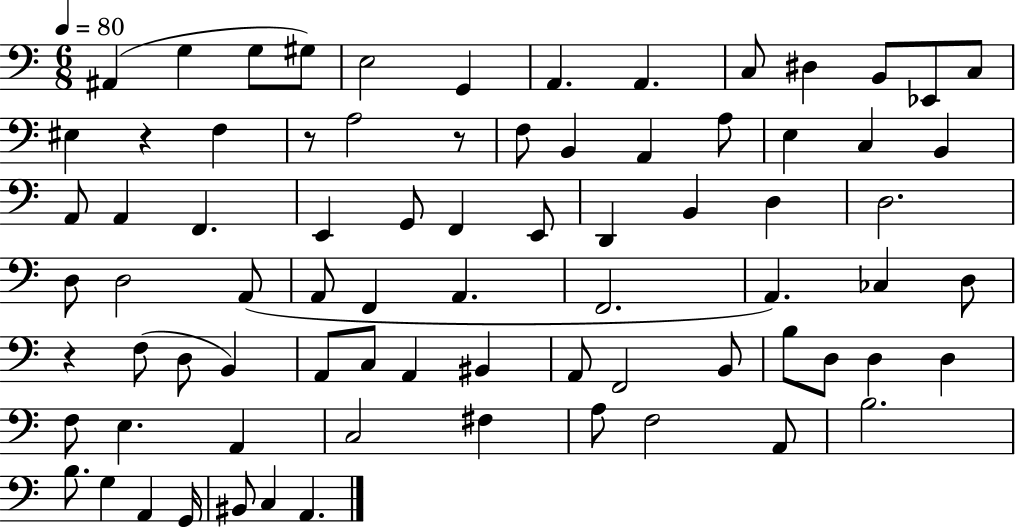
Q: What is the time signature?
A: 6/8